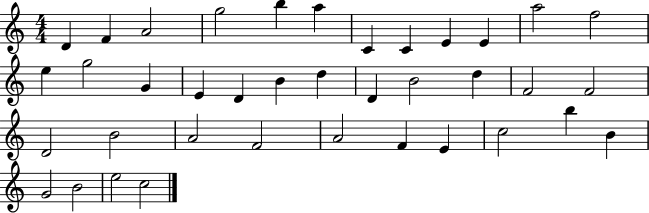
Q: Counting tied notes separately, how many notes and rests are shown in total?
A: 38